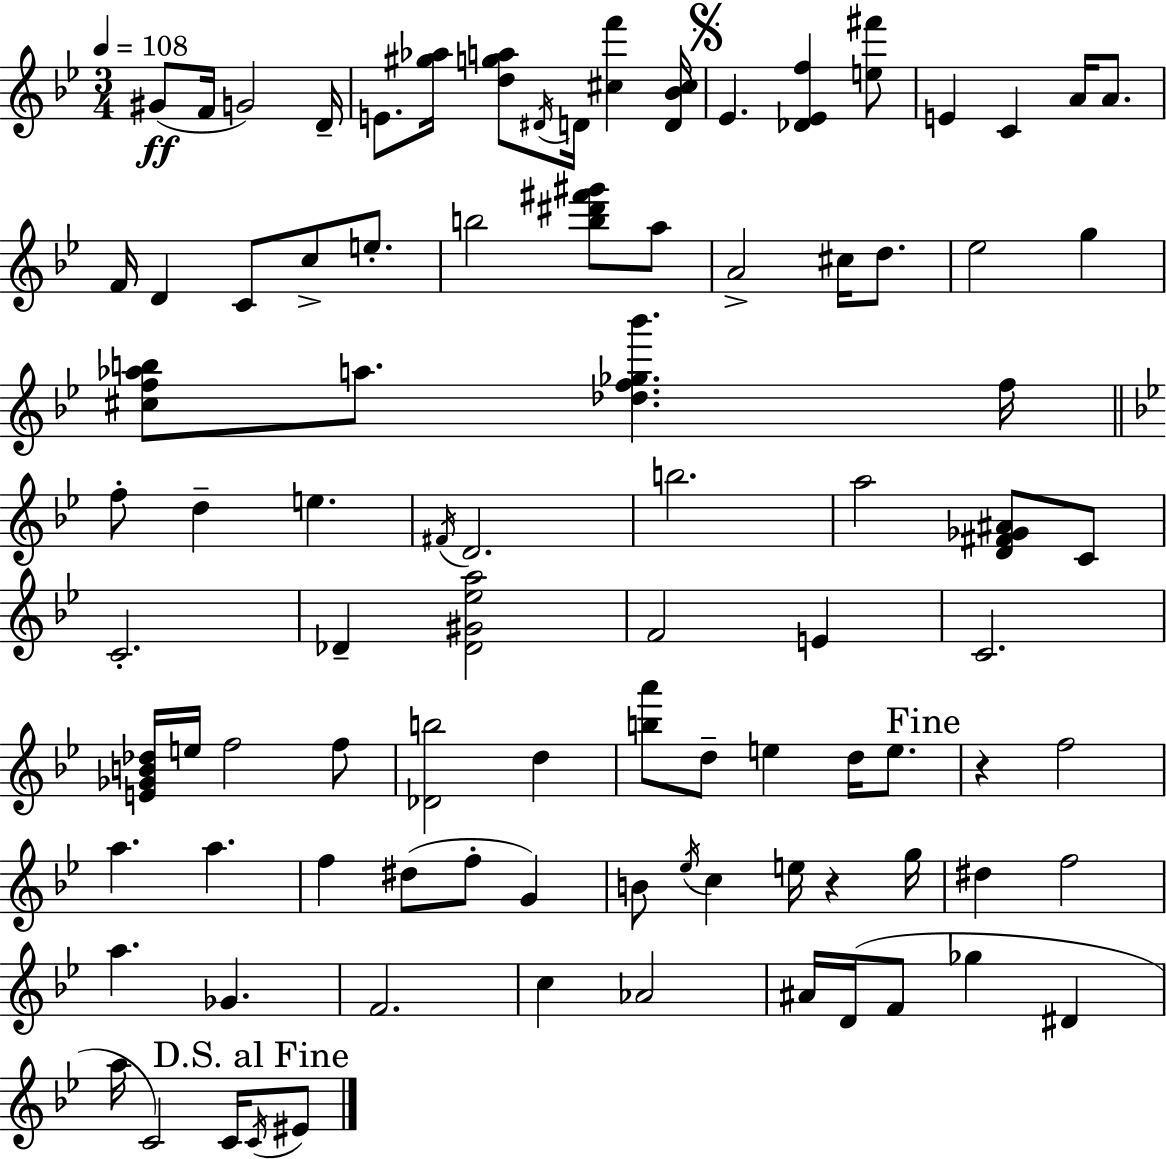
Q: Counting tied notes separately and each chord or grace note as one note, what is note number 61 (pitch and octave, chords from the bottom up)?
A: E5